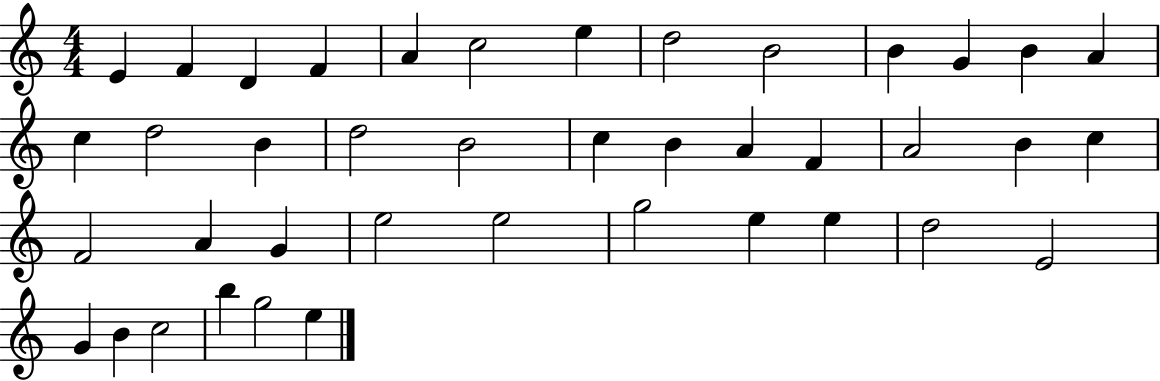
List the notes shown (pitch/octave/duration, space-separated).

E4/q F4/q D4/q F4/q A4/q C5/h E5/q D5/h B4/h B4/q G4/q B4/q A4/q C5/q D5/h B4/q D5/h B4/h C5/q B4/q A4/q F4/q A4/h B4/q C5/q F4/h A4/q G4/q E5/h E5/h G5/h E5/q E5/q D5/h E4/h G4/q B4/q C5/h B5/q G5/h E5/q